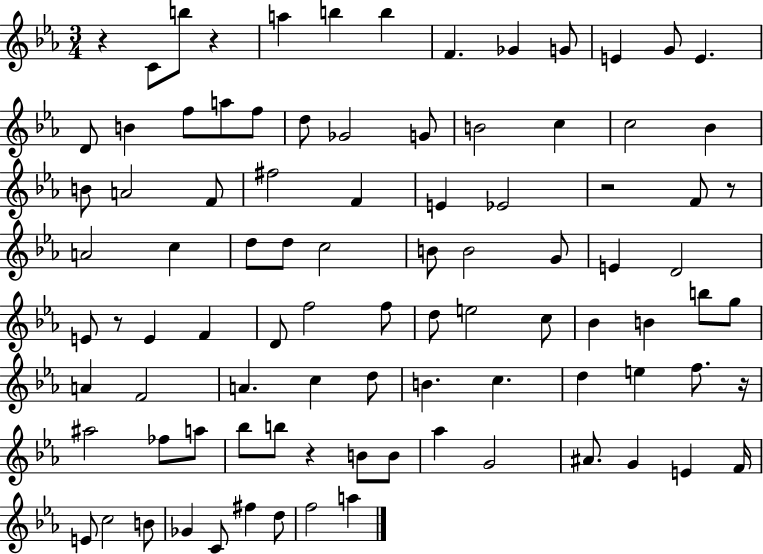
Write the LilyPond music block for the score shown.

{
  \clef treble
  \numericTimeSignature
  \time 3/4
  \key ees \major
  r4 c'8 b''8 r4 | a''4 b''4 b''4 | f'4. ges'4 g'8 | e'4 g'8 e'4. | \break d'8 b'4 f''8 a''8 f''8 | d''8 ges'2 g'8 | b'2 c''4 | c''2 bes'4 | \break b'8 a'2 f'8 | fis''2 f'4 | e'4 ees'2 | r2 f'8 r8 | \break a'2 c''4 | d''8 d''8 c''2 | b'8 b'2 g'8 | e'4 d'2 | \break e'8 r8 e'4 f'4 | d'8 f''2 f''8 | d''8 e''2 c''8 | bes'4 b'4 b''8 g''8 | \break a'4 f'2 | a'4. c''4 d''8 | b'4. c''4. | d''4 e''4 f''8. r16 | \break ais''2 fes''8 a''8 | bes''8 b''8 r4 b'8 b'8 | aes''4 g'2 | ais'8. g'4 e'4 f'16 | \break e'8 c''2 b'8 | ges'4 c'8 fis''4 d''8 | f''2 a''4 | \bar "|."
}